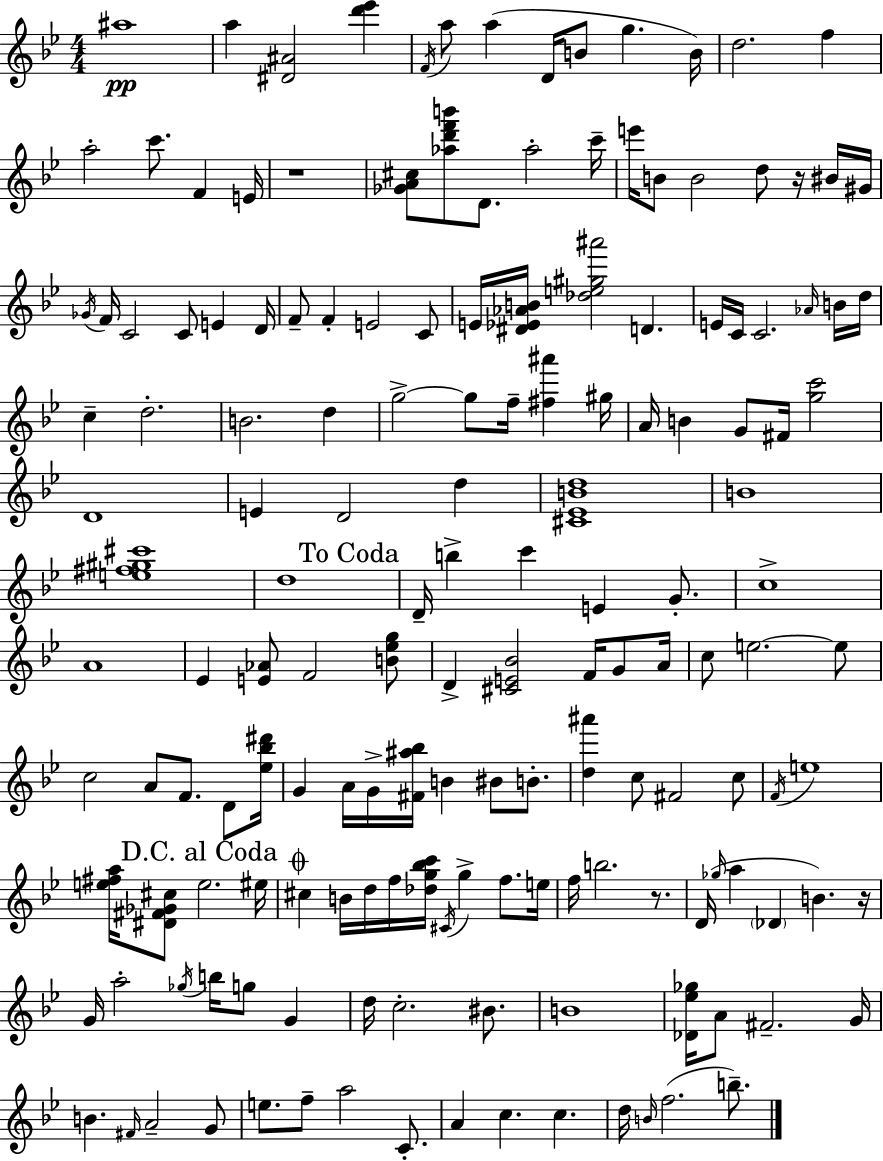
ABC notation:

X:1
T:
M:4/4
L:1/8
K:Gm
!pp!^a8 | a2 [^D^A]4 [=d'e']2 | {/F/2} a (a2 D/2 =B g3 =B/2) | d6 f2 |
.a4 c'3/2 F2 =E/2 | z8 | [_GA^c] [_ad'f'=b'] D3/2 ._a4 !tenuto!=c'/2 | =e'/2 =B =B4 d z/2 ^B/2 ^G/2 |
{/_G/2} F/2 C4 C =E2 D/2 | !tenuto!F .F2 =E4 C | =E/2 [^D_E_A=B]/2 [_d=e^g^a']4 =D3 | =E/2 C/2 C6 {_A/2} =B/2 d/2 |
!tenuto!c2 .d6 | =B6 d2 | !accent!g4- g !tenuto!f/2 [^f^a']2 ^g/2 | A/2 =B2 G ^F/2 [gc']4 |
D8 | =E2 D4 d2 | [^CE=Bd]8 | =B8 |
[=e^f^g^c']8 | d8 "^To Coda"| !tenuto!D/2 !accent!=b2 c'2 =E2 .G3/2 | !accent!c8 |
A8 | E2 [=E_A] F4 [=B_eg] | !accent!D2 [^C=EB]4 F/2 G A/2 | c =e6- =e |
c4 A F3/2 D [eb^d']/2 | G2 A/2 !accent!G/2 [^F^ab]/2 =B2 ^B .=B3/2 | [d^a']2 c ^F4 c | {/F/2} =e8 |
[=e^fa]/2 [^D^F_G^c] =e6 ^e/2 "^D.C. al Coda"| !coda!^c2 =B/2 d/2 f/2 [_dg_b=c']/2 {/^C/2} !accent!g2 f3/2 =e/2 | f/2 =b6 z3/2 | (D/2 {_g/2} a2 _D2 =B3) z/2 |
G/2 .a4 {/_g/2} =b/2 =g =G2 | d/2 .c6 ^B3/2 | =B8 | [_De_g]/2 A !tenuto!^F6 =G/2 |
=B3 {^F/2} !tenuto!A4 G | =e3/2 !tenuto!f a4 .C3/2 | A2 c3 c3 | d/2 {=B/2} (f6 !tenuto!=b3/2) |]